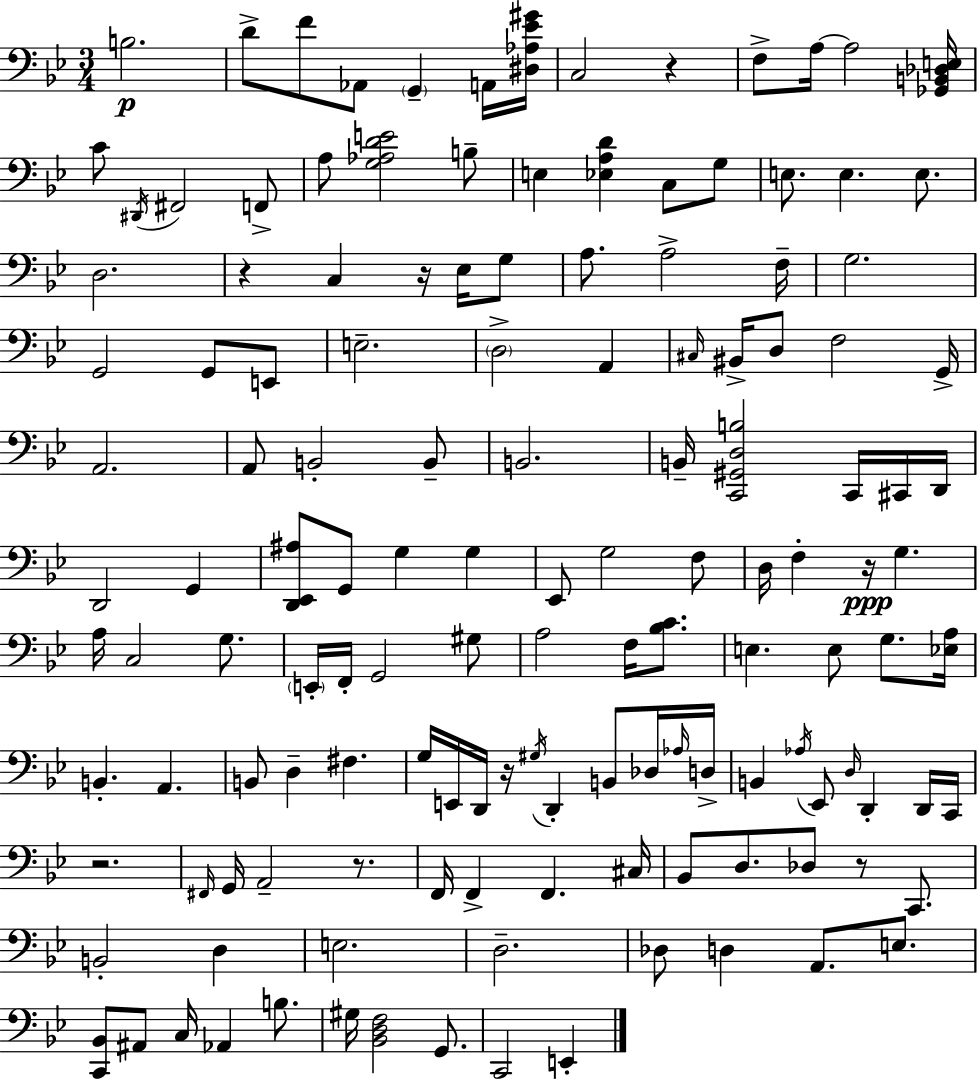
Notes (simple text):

B3/h. D4/e F4/e Ab2/e G2/q A2/s [D#3,Ab3,Eb4,G#4]/s C3/h R/q F3/e A3/s A3/h [Gb2,B2,Db3,E3]/s C4/e {D#2/s} F#2/h F2/e A3/e [G3,Ab3,D4,E4]/h B3/e E3/q [Eb3,A3,D4]/q C3/e G3/e E3/e. E3/q. E3/e. D3/h. R/q C3/q R/s Eb3/s G3/e A3/e. A3/h F3/s G3/h. G2/h G2/e E2/e E3/h. D3/h A2/q {C#3/s} B#2/s D3/e F3/h G2/s A2/h. A2/e B2/h B2/e B2/h. B2/s [C2,G#2,D3,B3]/h C2/s C#2/s D2/s D2/h G2/q [D2,Eb2,A#3]/e G2/e G3/q G3/q Eb2/e G3/h F3/e D3/s F3/q R/s G3/q. A3/s C3/h G3/e. E2/s F2/s G2/h G#3/e A3/h F3/s [Bb3,C4]/e. E3/q. E3/e G3/e. [Eb3,A3]/s B2/q. A2/q. B2/e D3/q F#3/q. G3/s E2/s D2/s R/s {G#3/s} D2/q B2/e Db3/s {Ab3/s} D3/s B2/q {Ab3/s} Eb2/e {D3/s} D2/q D2/s C2/s R/h. {F#2/s} G2/s A2/h R/e. F2/s F2/q F2/q. C#3/s Bb2/e D3/e. Db3/e R/e C2/e. B2/h D3/q E3/h. D3/h. Db3/e D3/q A2/e. E3/e. [C2,Bb2]/e A#2/e C3/s Ab2/q B3/e. G#3/s [Bb2,D3,F3]/h G2/e. C2/h E2/q